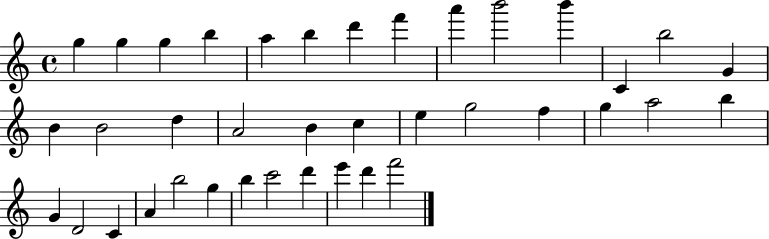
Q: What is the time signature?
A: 4/4